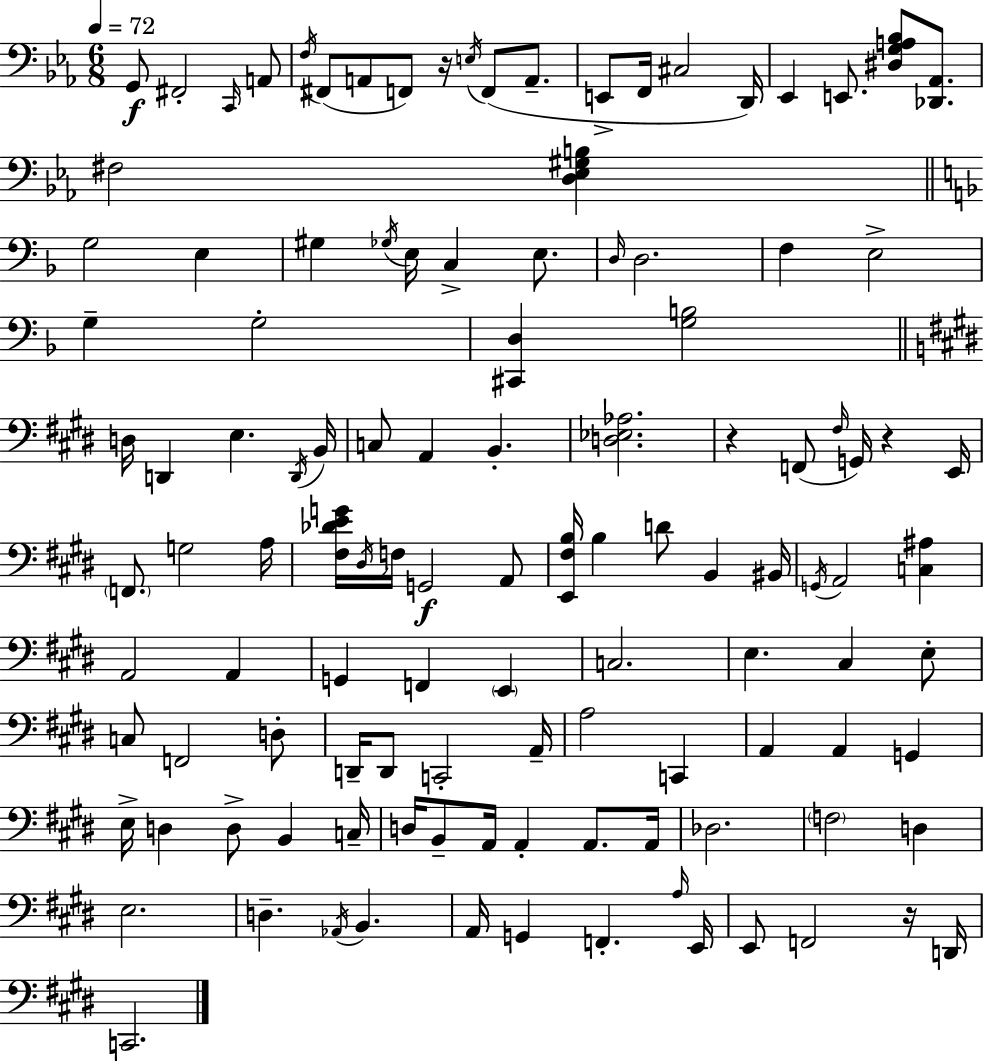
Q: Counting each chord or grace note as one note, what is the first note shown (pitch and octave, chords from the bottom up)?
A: G2